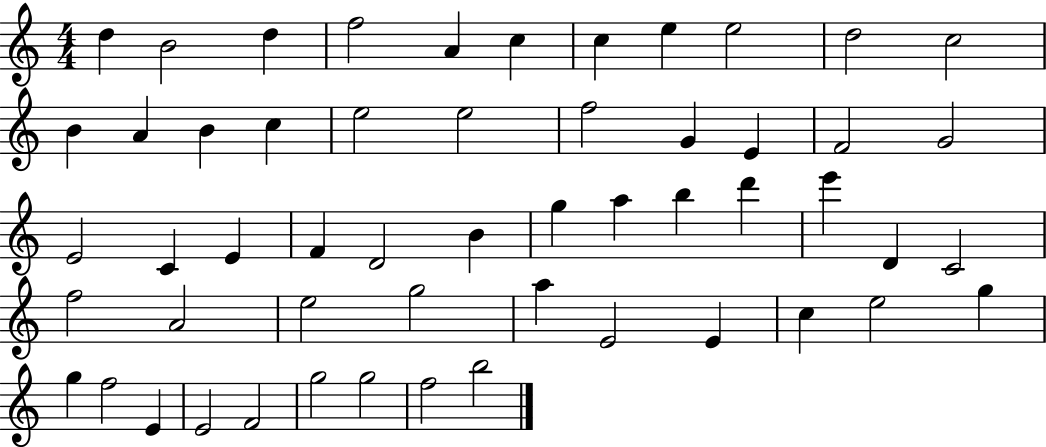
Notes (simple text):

D5/q B4/h D5/q F5/h A4/q C5/q C5/q E5/q E5/h D5/h C5/h B4/q A4/q B4/q C5/q E5/h E5/h F5/h G4/q E4/q F4/h G4/h E4/h C4/q E4/q F4/q D4/h B4/q G5/q A5/q B5/q D6/q E6/q D4/q C4/h F5/h A4/h E5/h G5/h A5/q E4/h E4/q C5/q E5/h G5/q G5/q F5/h E4/q E4/h F4/h G5/h G5/h F5/h B5/h